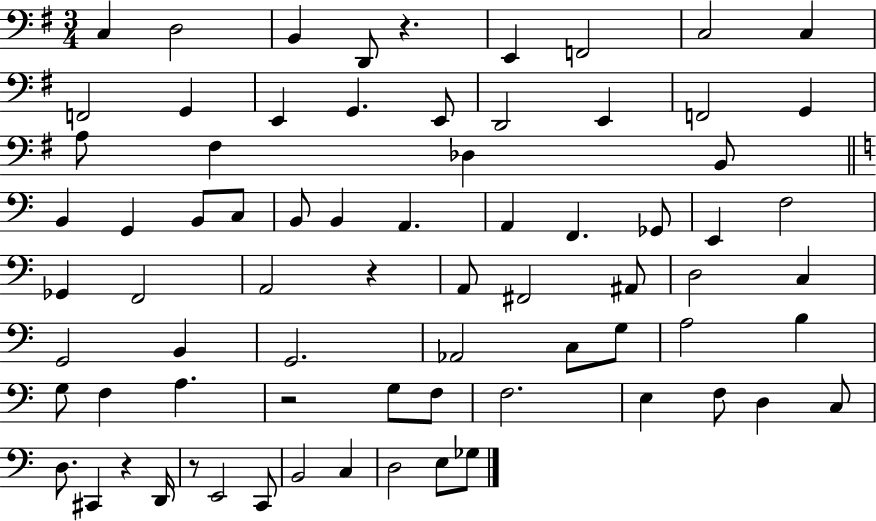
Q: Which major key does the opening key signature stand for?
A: G major